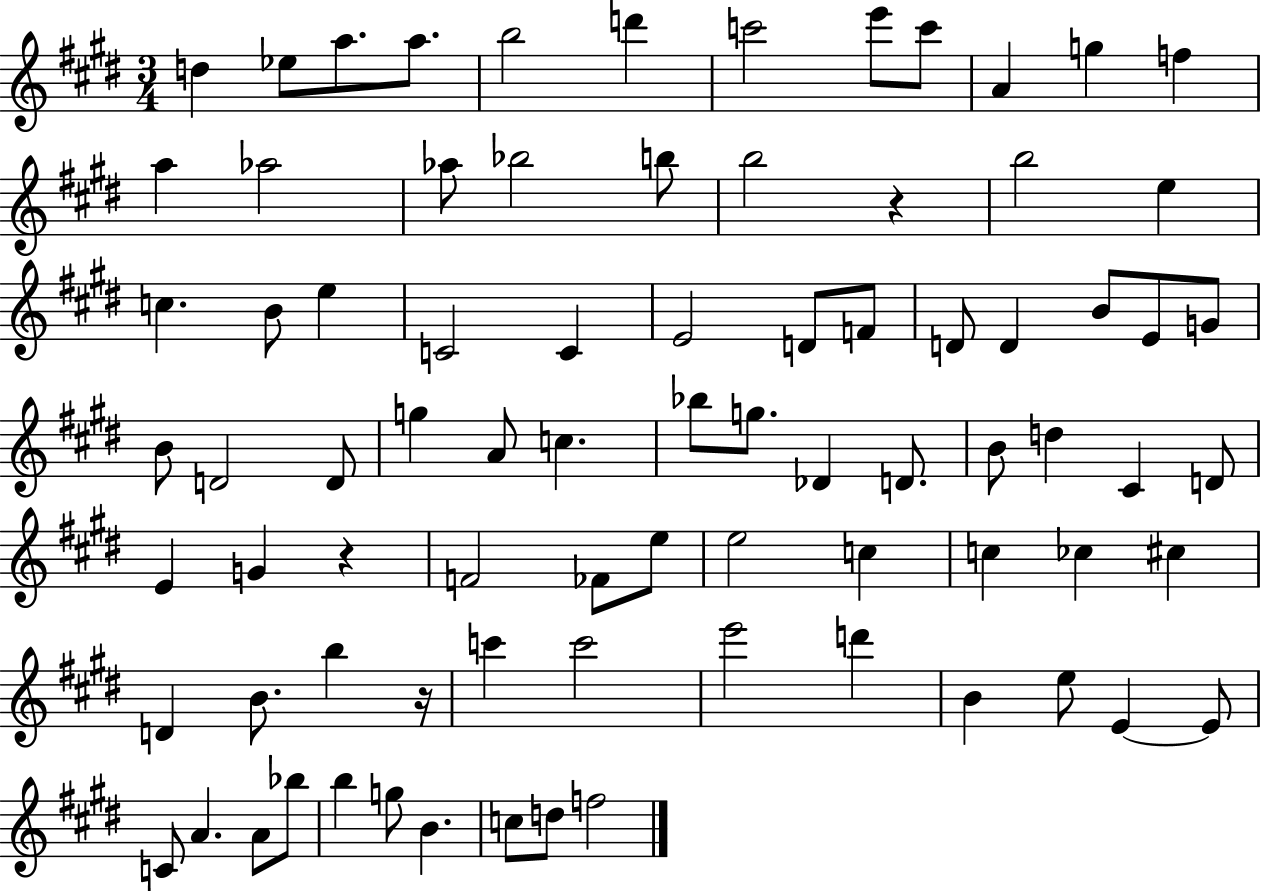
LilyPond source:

{
  \clef treble
  \numericTimeSignature
  \time 3/4
  \key e \major
  d''4 ees''8 a''8. a''8. | b''2 d'''4 | c'''2 e'''8 c'''8 | a'4 g''4 f''4 | \break a''4 aes''2 | aes''8 bes''2 b''8 | b''2 r4 | b''2 e''4 | \break c''4. b'8 e''4 | c'2 c'4 | e'2 d'8 f'8 | d'8 d'4 b'8 e'8 g'8 | \break b'8 d'2 d'8 | g''4 a'8 c''4. | bes''8 g''8. des'4 d'8. | b'8 d''4 cis'4 d'8 | \break e'4 g'4 r4 | f'2 fes'8 e''8 | e''2 c''4 | c''4 ces''4 cis''4 | \break d'4 b'8. b''4 r16 | c'''4 c'''2 | e'''2 d'''4 | b'4 e''8 e'4~ e'8 | \break c'8 a'4. a'8 bes''8 | b''4 g''8 b'4. | c''8 d''8 f''2 | \bar "|."
}